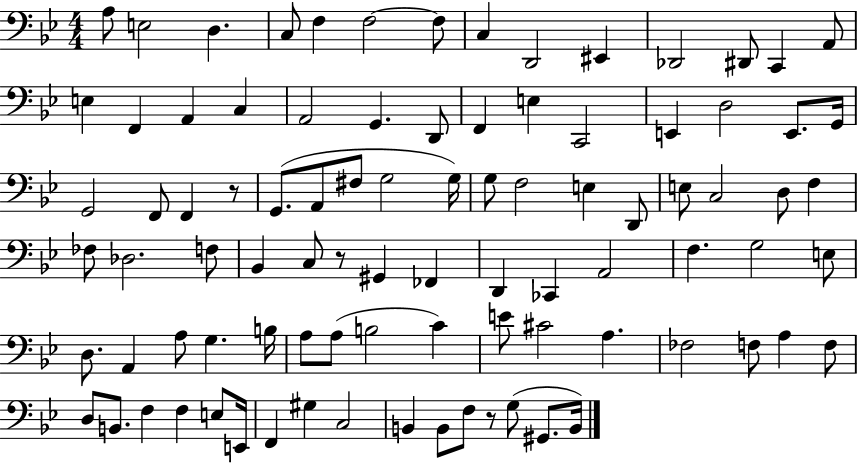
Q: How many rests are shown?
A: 3